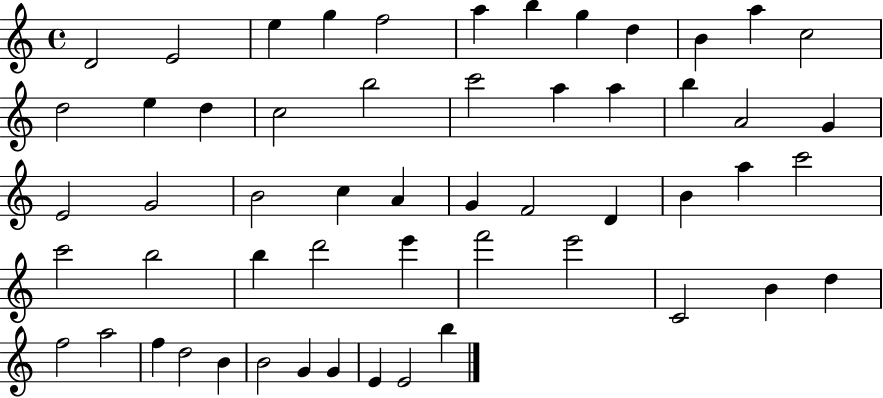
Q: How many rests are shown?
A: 0